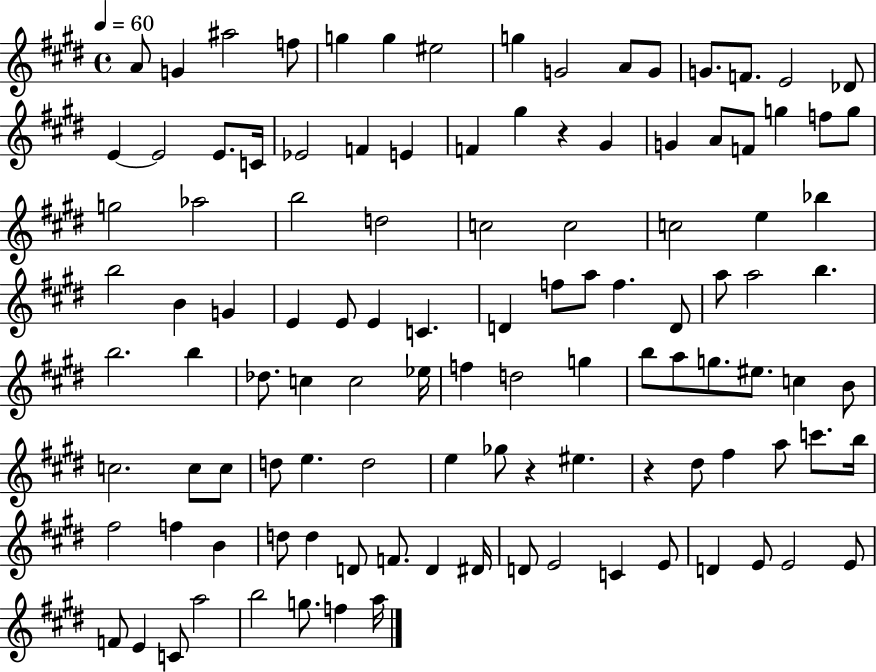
A4/e G4/q A#5/h F5/e G5/q G5/q E#5/h G5/q G4/h A4/e G4/e G4/e. F4/e. E4/h Db4/e E4/q E4/h E4/e. C4/s Eb4/h F4/q E4/q F4/q G#5/q R/q G#4/q G4/q A4/e F4/e G5/q F5/e G5/e G5/h Ab5/h B5/h D5/h C5/h C5/h C5/h E5/q Bb5/q B5/h B4/q G4/q E4/q E4/e E4/q C4/q. D4/q F5/e A5/e F5/q. D4/e A5/e A5/h B5/q. B5/h. B5/q Db5/e. C5/q C5/h Eb5/s F5/q D5/h G5/q B5/e A5/e G5/e. E#5/e. C5/q B4/e C5/h. C5/e C5/e D5/e E5/q. D5/h E5/q Gb5/e R/q E#5/q. R/q D#5/e F#5/q A5/e C6/e. B5/s F#5/h F5/q B4/q D5/e D5/q D4/e F4/e. D4/q D#4/s D4/e E4/h C4/q E4/e D4/q E4/e E4/h E4/e F4/e E4/q C4/e A5/h B5/h G5/e. F5/q A5/s